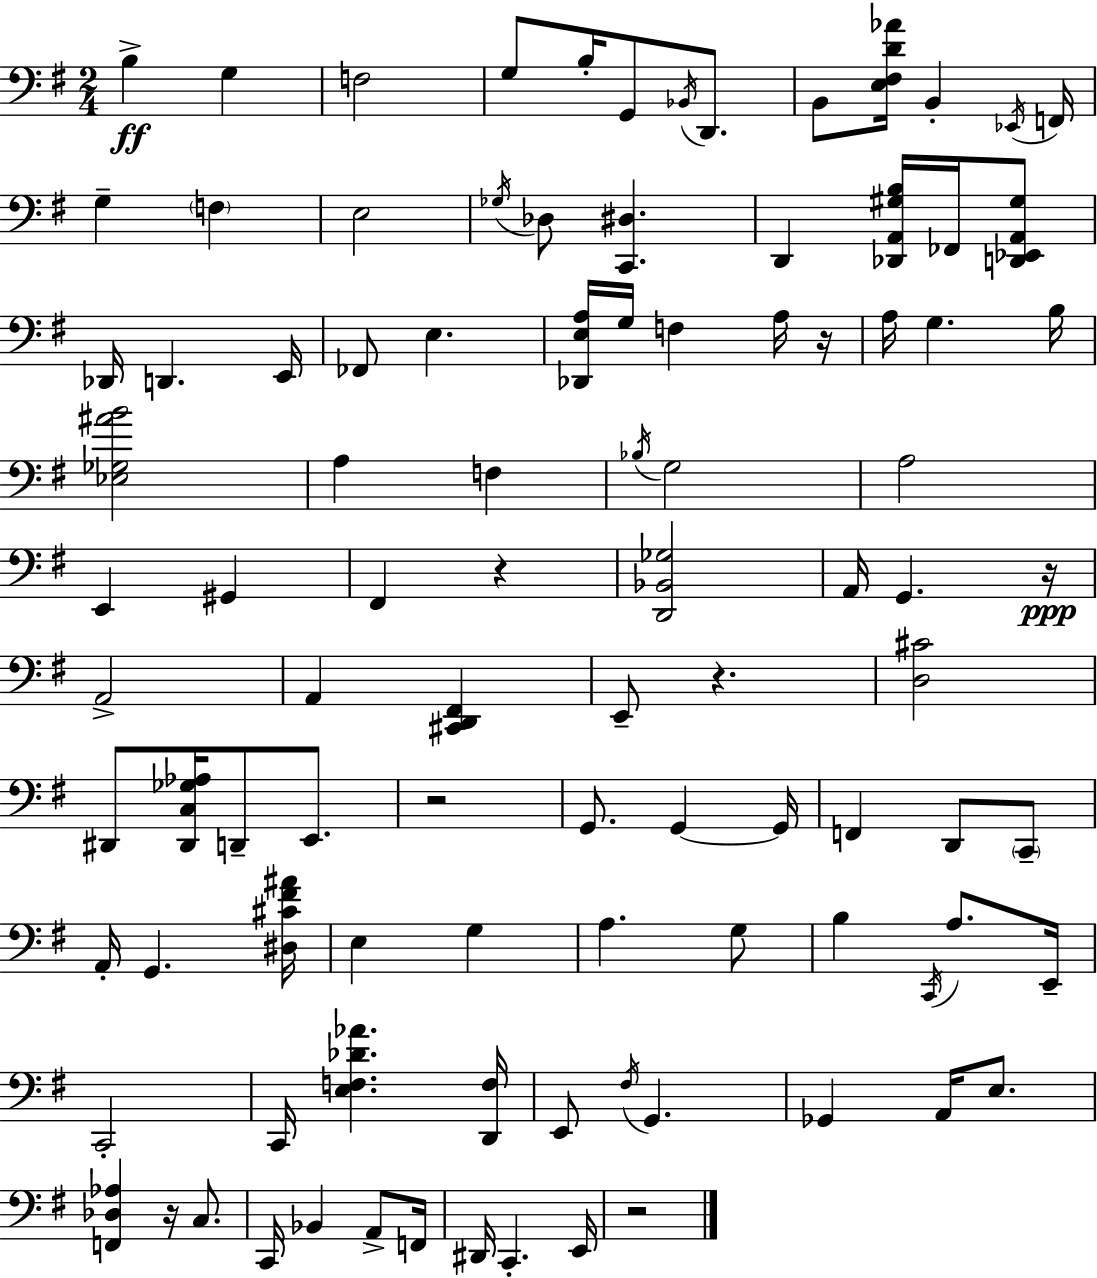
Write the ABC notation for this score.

X:1
T:
M:2/4
L:1/8
K:G clef=bass
!ff!!accent!B,2 G,2 | =F,4 | G, .B,/2 G,, {/_B,,/2} D,,3/2 | B,, [E,F,D_A]/2 .B,,2 {/_E,,/2} =F,,/2 |
!tenuto!G,2 =F,2 | E,4 | {/_G,/2} _D, [C,,^D,]3 | D,,2 [_D,,A,,^G,B,]/2 _F,,/2 [=D,,_E,,A,,^G,] |
_D,,/2 =D,,3 E,,/2 | _F,, E,3 | [_D,,E,A,]/2 G,/2 =F,2 A,/2 z/2 | A,/2 G,3 B,/2 |
[_E,_G,^AB]4 | A,2 =F,2 | {/_B,/2} G,4 | A,4 |
E,,2 ^G,,2 | F,,2 z2 | [D,,_B,,_G,]4 | A,,/2 G,,3 !ppp!z/2 |
!accent!A,,4 | A,,2 [^C,,D,,F,,]2 | !tenuto!E,, z3 | [D,^C]4 |
^D,, [^D,,C,_G,_A,]/2 !tenuto!=D,, E,,3/2 | z4 | G,,3/2 G,,2- G,,/2 | =F,,2 D,, !tenuto!C,, |
.A,,/2 G,,3 [^D,^CF^A]/2 | E,2 G,2 | A,3 G, | B,2 {/C,,/2} A,3/2 !tenuto!E,,/2 |
.C,,4 | C,,/2 [E,=F,_D_A]3 [=D,,=F,]/2 | E,, {/F,/2} G,,3 | _G,,2 A,,/2 E,3/2 |
[=F,,_D,_A,]2 z/2 C,3/2 | C,,/2 _B,,2 !accent!A,, =F,,/2 | ^D,,/2 .C,,3 E,,/2 | z4 |]